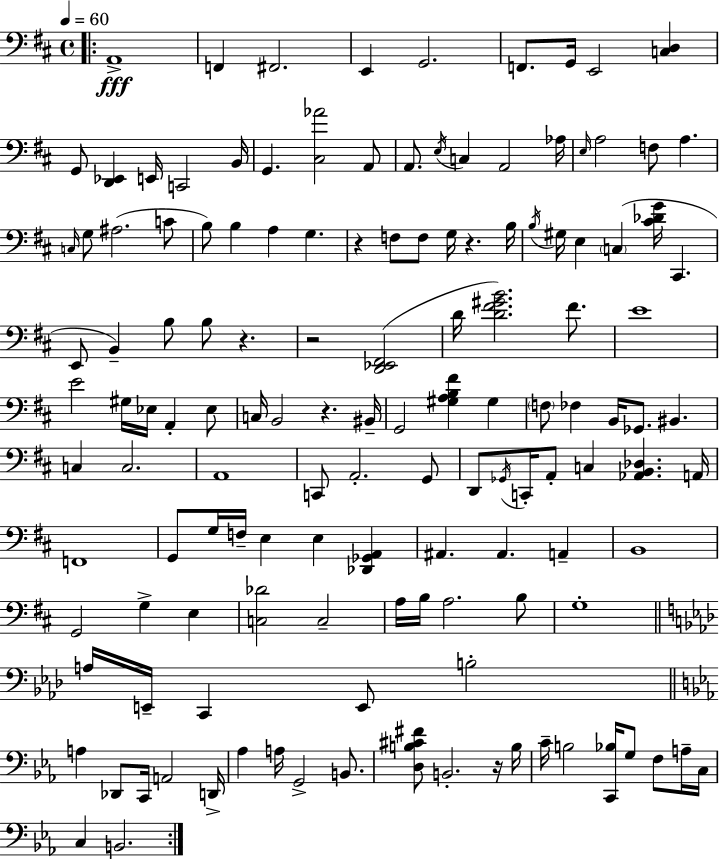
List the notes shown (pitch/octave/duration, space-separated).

A2/w F2/q F#2/h. E2/q G2/h. F2/e. G2/s E2/h [C3,D3]/q G2/e [D2,Eb2]/q E2/s C2/h B2/s G2/q. [C#3,Ab4]/h A2/e A2/e. {E3/s} C3/q A2/h Ab3/s {E3/s} A3/h F3/e A3/q. {C3/s} G3/e A#3/h. C4/e B3/e B3/q A3/q G3/q. R/q F3/e F3/e G3/s R/q. B3/s {B3/s} G#3/s E3/q C3/q [C#4,Db4,G4]/s C#2/q. E2/e B2/q B3/e B3/e R/q. R/h [D2,Eb2,F#2]/h D4/s [D4,F#4,G#4,B4]/h. F#4/e. E4/w E4/h G#3/s Eb3/s A2/q Eb3/e C3/s B2/h R/q. B#2/s G2/h [G#3,A3,B3,F#4]/q G#3/q F3/e Fb3/q B2/s Gb2/e. B#2/q. C3/q C3/h. A2/w C2/e A2/h. G2/e D2/e {Gb2/s} C2/s A2/e C3/q [Ab2,B2,Db3]/q. A2/s F2/w G2/e G3/s F3/s E3/q E3/q [Db2,Gb2,A2]/q A#2/q. A#2/q. A2/q B2/w G2/h G3/q E3/q [C3,Db4]/h C3/h A3/s B3/s A3/h. B3/e G3/w A3/s E2/s C2/q E2/e B3/h A3/q Db2/e C2/s A2/h D2/s Ab3/q A3/s G2/h B2/e. [D3,B3,C#4,F#4]/e B2/h. R/s B3/s C4/s B3/h [C2,Bb3]/s G3/e F3/e A3/s C3/s C3/q B2/h.